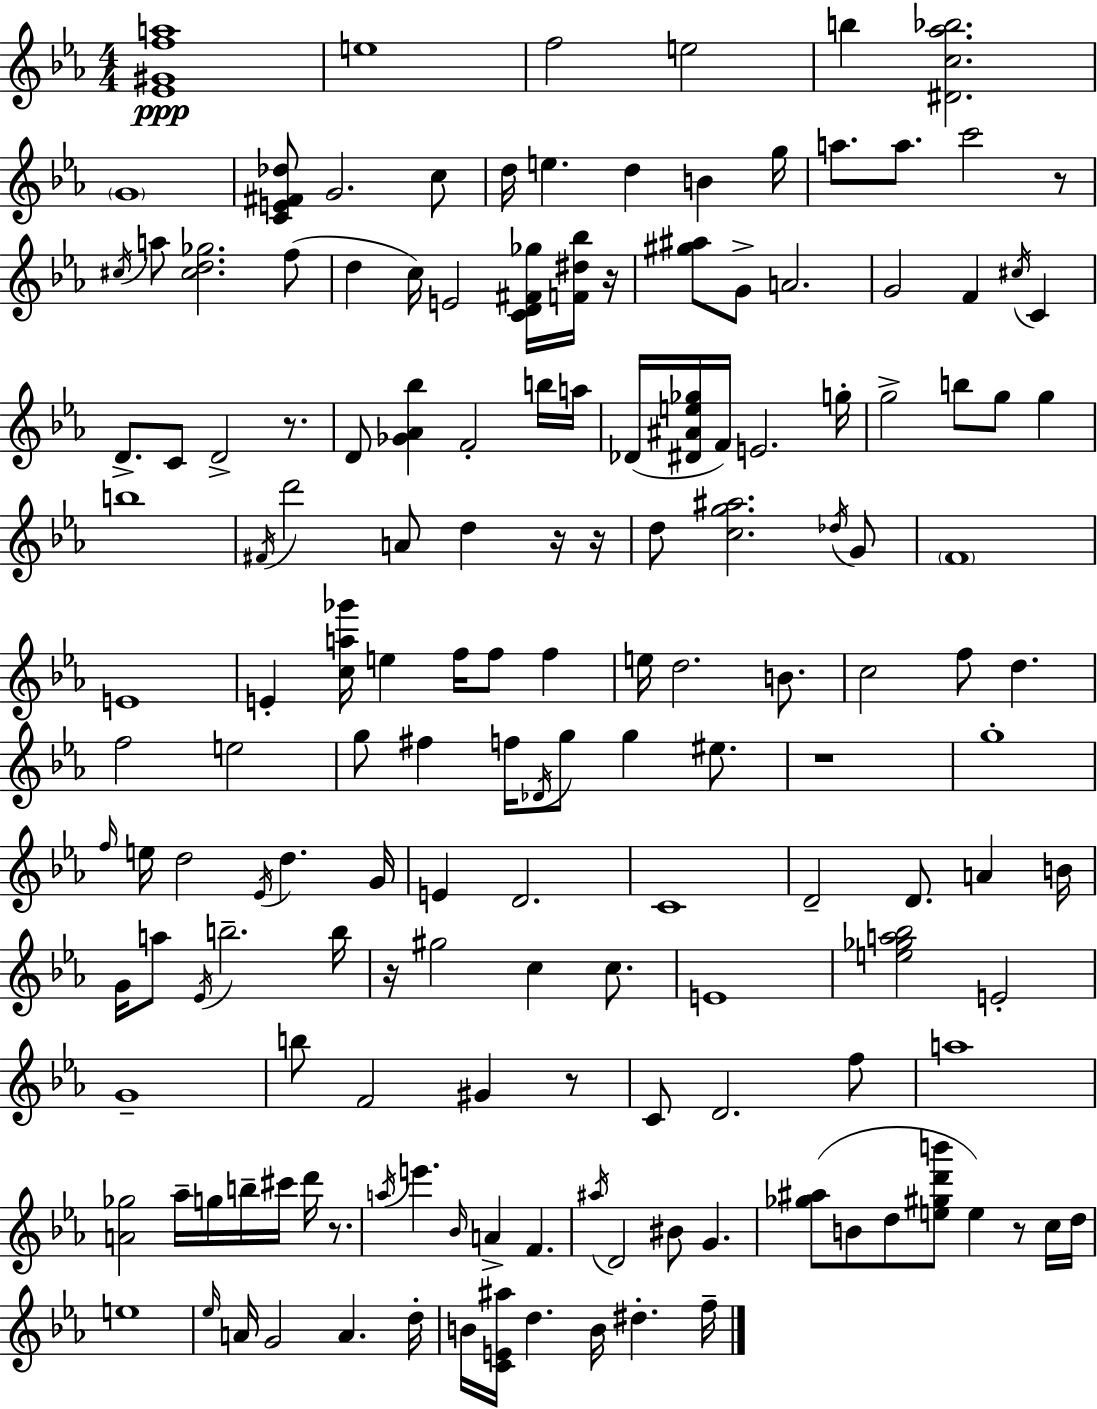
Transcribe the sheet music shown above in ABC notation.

X:1
T:
M:4/4
L:1/8
K:Eb
!ppp![E^Gf=a]8 | =e8 | f4 =e4 | =b2 [^Dca_b]6 |
G8 | [C=E^F_d] G6 c | d/2 =e3 d2 =B2 g/2 | =a3/2 =a3/2 c'4 z |
{/^c/2} =a [^cd_g]6 (f | d2 c/2) =E4 [CD^F_g]/2 [=F^db]/2 z/2 | [^g^a] !accent!=G =A6 | G4 F2 {/^c/2} =C2 |
!accent!D3/2 C !accent!D4 z3/2 | D [_GAb]2 .F4 =b/2 =a/2 | (_D/2 [^D^A=e_g]/2 F/2) =E6 .=g/2 | !accent!g4 =b g g2 |
=b8 | {/^F/2} d'4 =A d2 z/2 z/2 | d [cg^a]6 {/_d/2} G | F8 |
=E8 | .=E2 [c=a_g']/2 =e2 f/2 f f2 | =e/2 d6 =B3/2 | c4 f d3 |
f4 =e4 | g ^f2 =f/2 {/_D/2} g g2 ^e3/2 | z8 | .g8 |
{f/2} =e/2 d4 {/_E/2} d3 G/2 | =E2 D6 | C8 | !tenuto!D4 D3/2 =A2 =B/2 |
G/2 =a {/E/2} !tenuto!=b6 =b/2 | z/2 ^g4 c2 c3/2 | =E8 | [=e_g=ab]4 .=E4 |
!tenuto!G8 | =b F4 ^G2 z | C D6 f | =a8 |
[=A_g]4 !tenuto!_a/2 =g/2 !tenuto!=b/2 ^c'/2 d'/2 z3/2 | {/=a/2} =e'3 {B/2} !accent!=A2 F3 | {/^a/2} D4 ^B G3 | ([_g^a] =B d [=e^gd'=b'] =e2) z c/2 d/2 |
=e8 | {e/2} =A/2 G4 =A3 .d/2 | =B/2 [C=E^a]/2 d3 =B/2 .^d3 !tenuto!f/2 |]